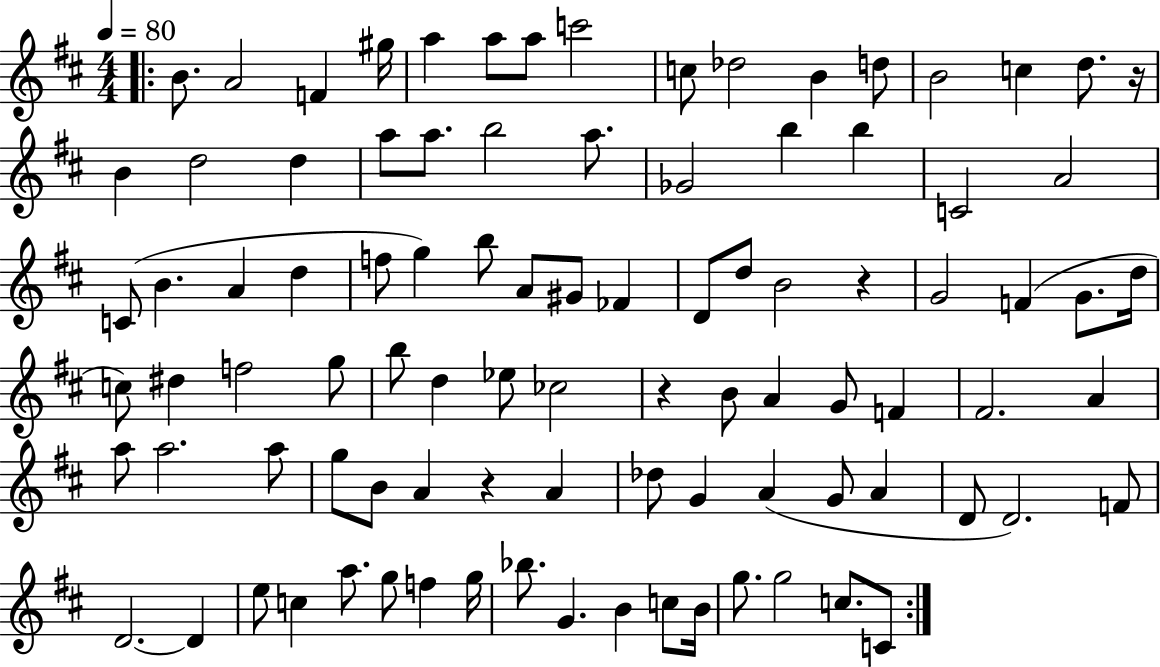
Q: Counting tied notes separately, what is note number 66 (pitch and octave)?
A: Db5